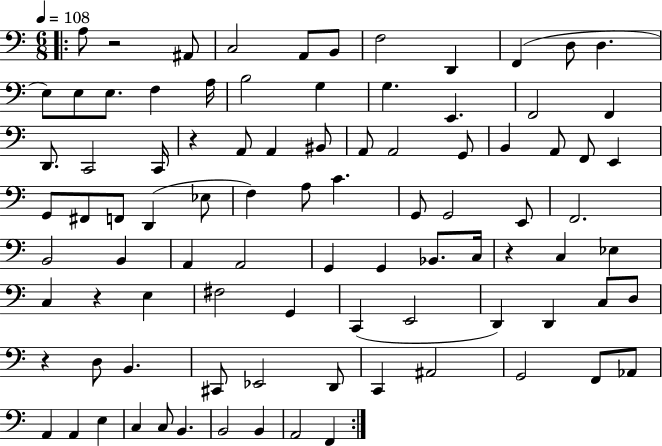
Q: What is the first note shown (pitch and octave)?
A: A3